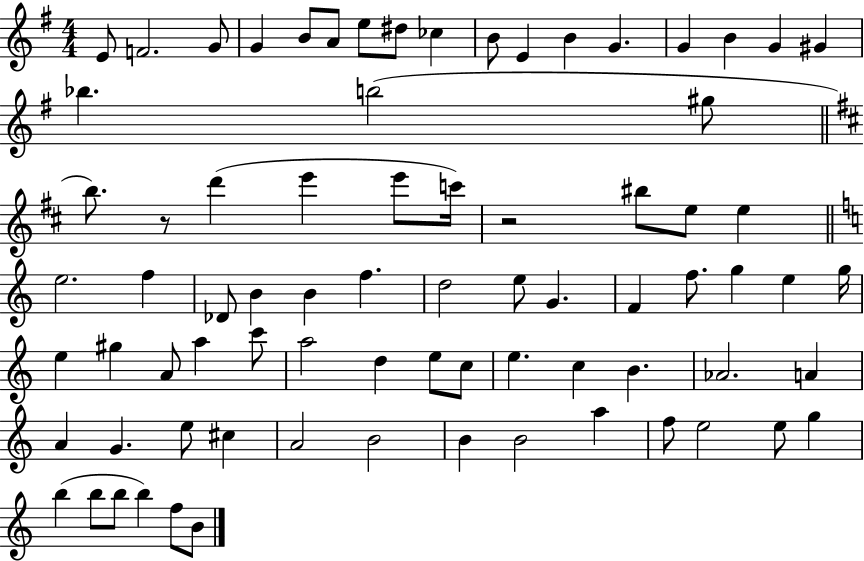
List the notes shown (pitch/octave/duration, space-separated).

E4/e F4/h. G4/e G4/q B4/e A4/e E5/e D#5/e Cb5/q B4/e E4/q B4/q G4/q. G4/q B4/q G4/q G#4/q Bb5/q. B5/h G#5/e B5/e. R/e D6/q E6/q E6/e C6/s R/h B#5/e E5/e E5/q E5/h. F5/q Db4/e B4/q B4/q F5/q. D5/h E5/e G4/q. F4/q F5/e. G5/q E5/q G5/s E5/q G#5/q A4/e A5/q C6/e A5/h D5/q E5/e C5/e E5/q. C5/q B4/q. Ab4/h. A4/q A4/q G4/q. E5/e C#5/q A4/h B4/h B4/q B4/h A5/q F5/e E5/h E5/e G5/q B5/q B5/e B5/e B5/q F5/e B4/e